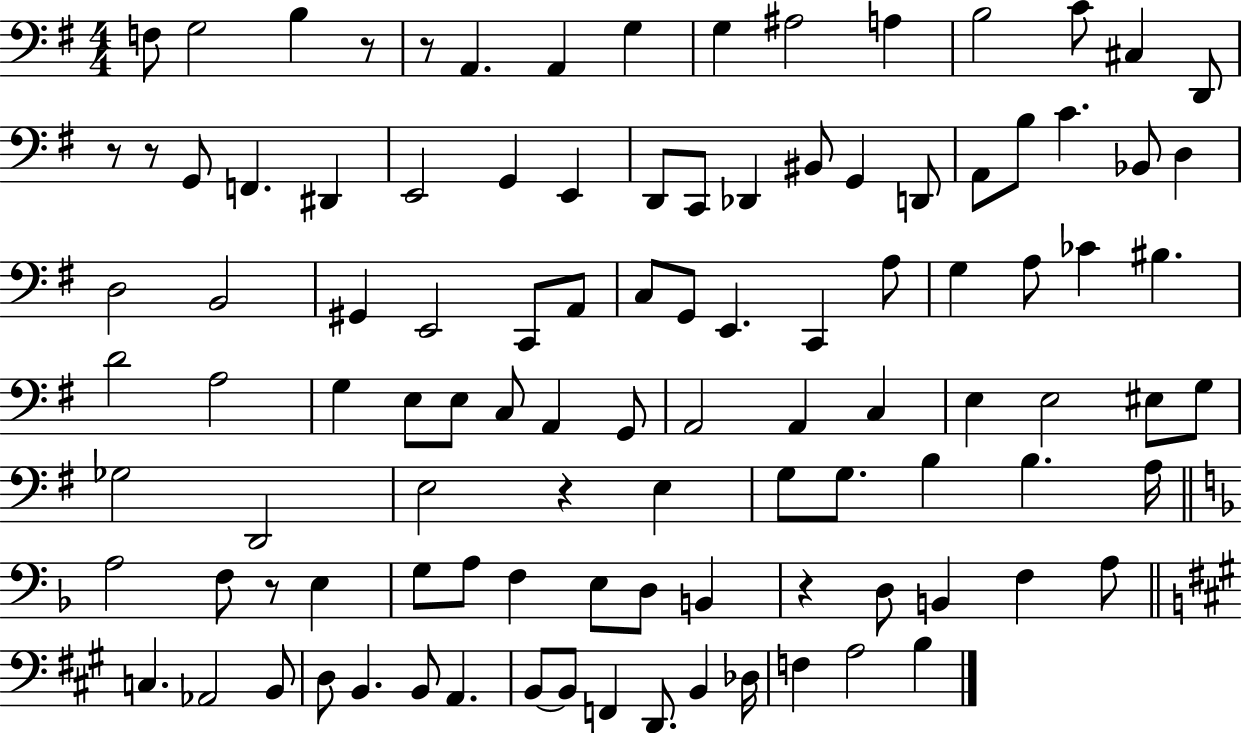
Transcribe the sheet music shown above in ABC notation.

X:1
T:
M:4/4
L:1/8
K:G clef=bass
=F, G,4 B,2 z | z A,,3 A,,2 G,2 | G,2 ^A,4 =A,2 | B,4 C ^C,2 D,, |
z z G,, =F,,3 ^D,,2 | E,,4 G,,2 E,,2 | D,, C,, _D,,2 ^B,, G,,2 =D,, | A,, B, C3 _B,, D,2 |
D,4 B,,4 | ^G,,2 E,,4 C,, A,, | C, G,, E,,3 C,,2 A, | G,2 A, _C2 ^B,3 |
D4 A,4 | G,2 E, E, C, A,,2 G,, | A,,4 A,,2 C,2 | E,2 E,4 ^E, G, |
_G,4 D,,4 | E,4 z2 E,2 | G, G,3/2 B,2 B,3 A,/2 ||
K:Dm clef=bass
A,4 F, z E,2 | G, A, F,2 E, D, =B,,2 | z2 D, =B,,2 F,2 A, ||
K:A clef=bass
=C,3 _A,,4 B,, | D, B,,3 B,, A,,3 | B,,- B,, =F,,2 D,,3/2 B,,2 _D,/2 | =F,2 A,4 B,2 |]